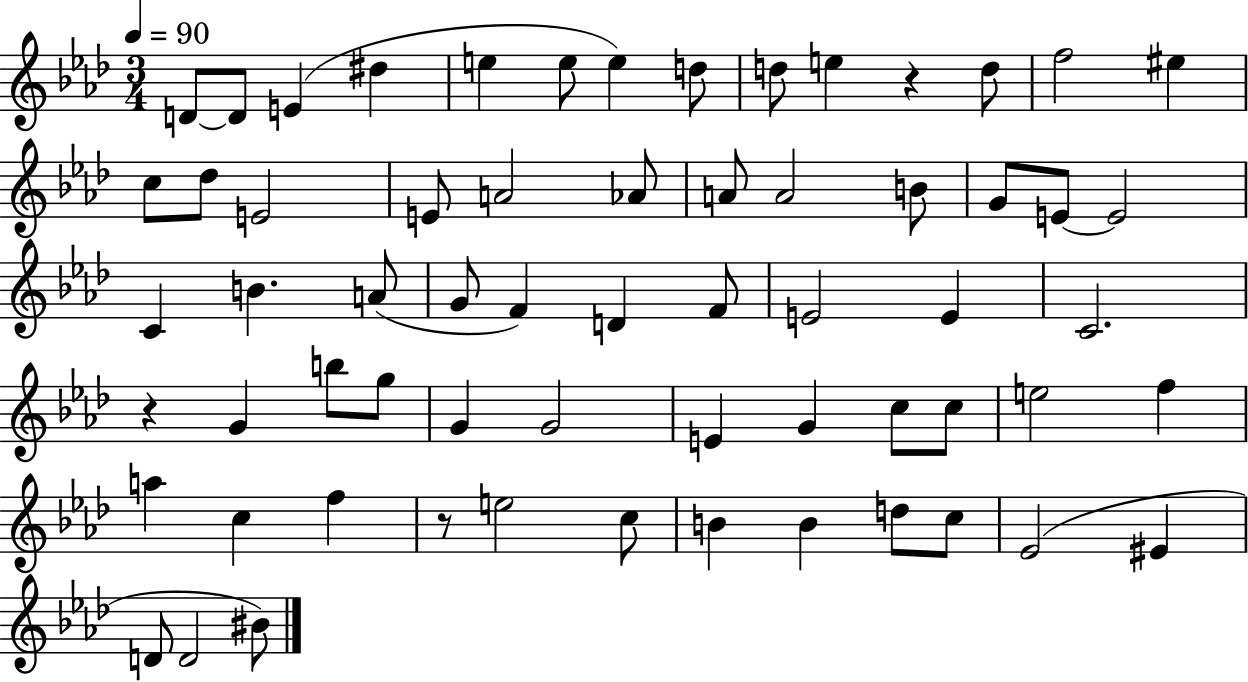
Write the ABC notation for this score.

X:1
T:
M:3/4
L:1/8
Q:1/4=90
K:Ab
=D- =D (=E2 ^d2 | =e2 =e =e2) =d | =d =e2 z2 =d | f4 ^e2 |
c d =E4 | =E =A4 _A | =A =A4 =B | G =E- =E4 |
C2 =B3 (=A | G F2) =D2 F | =E4 =E2 | C6 |
z2 G2 =b g | G2 G4 | =E2 G2 c c | =e4 f2 |
=a2 c2 f2 | z =e4 c | =B2 =B2 =d c | (E4 ^E2 |
=D =D4 ^B) |]